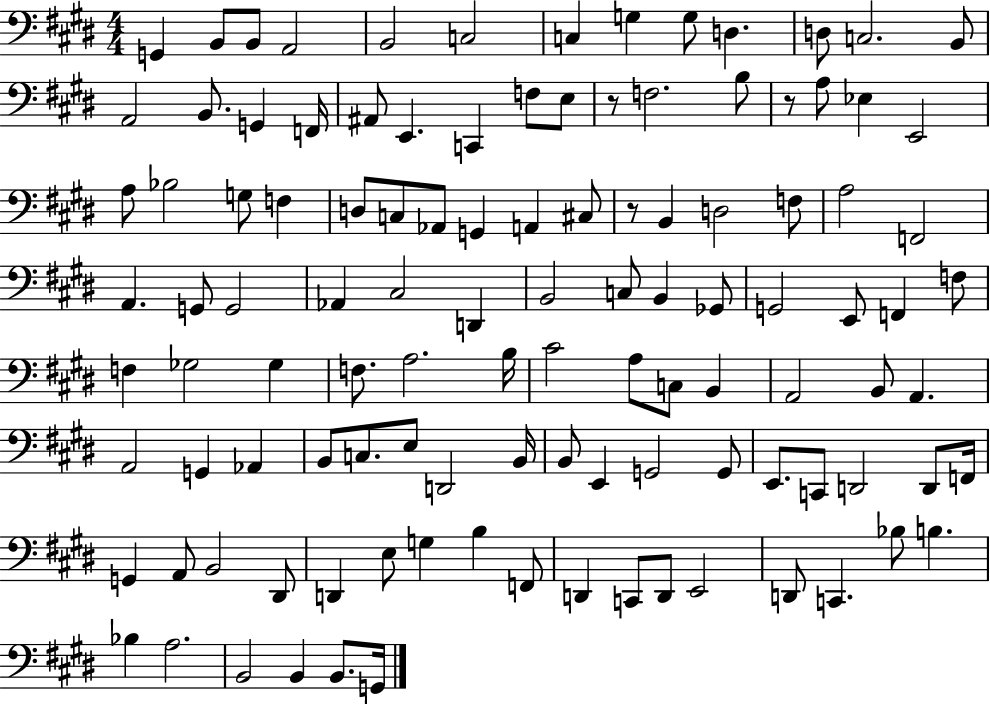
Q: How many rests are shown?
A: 3